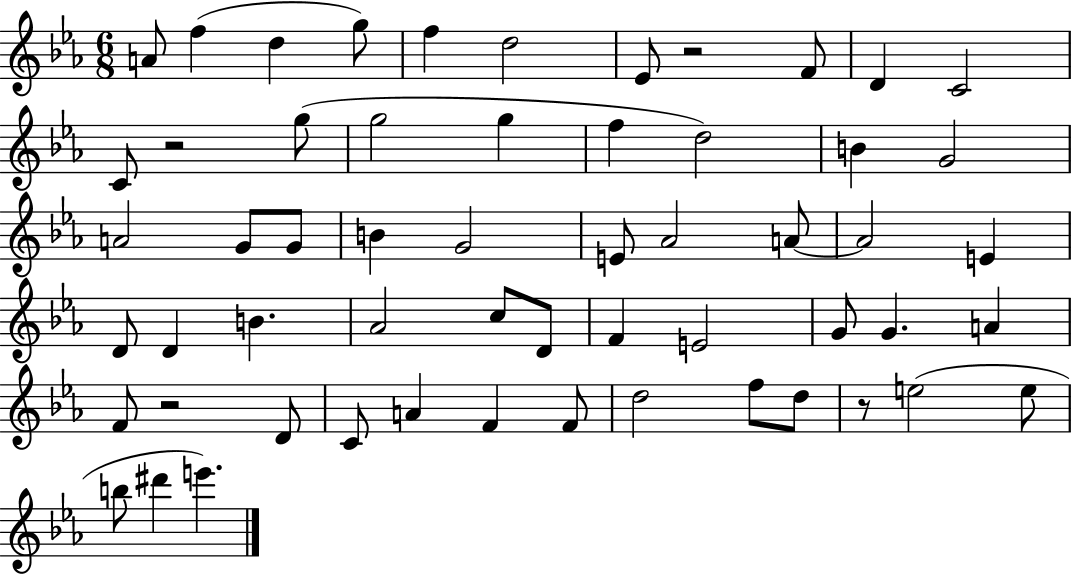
{
  \clef treble
  \numericTimeSignature
  \time 6/8
  \key ees \major
  a'8 f''4( d''4 g''8) | f''4 d''2 | ees'8 r2 f'8 | d'4 c'2 | \break c'8 r2 g''8( | g''2 g''4 | f''4 d''2) | b'4 g'2 | \break a'2 g'8 g'8 | b'4 g'2 | e'8 aes'2 a'8~ | a'2 e'4 | \break d'8 d'4 b'4. | aes'2 c''8 d'8 | f'4 e'2 | g'8 g'4. a'4 | \break f'8 r2 d'8 | c'8 a'4 f'4 f'8 | d''2 f''8 d''8 | r8 e''2( e''8 | \break b''8 dis'''4 e'''4.) | \bar "|."
}